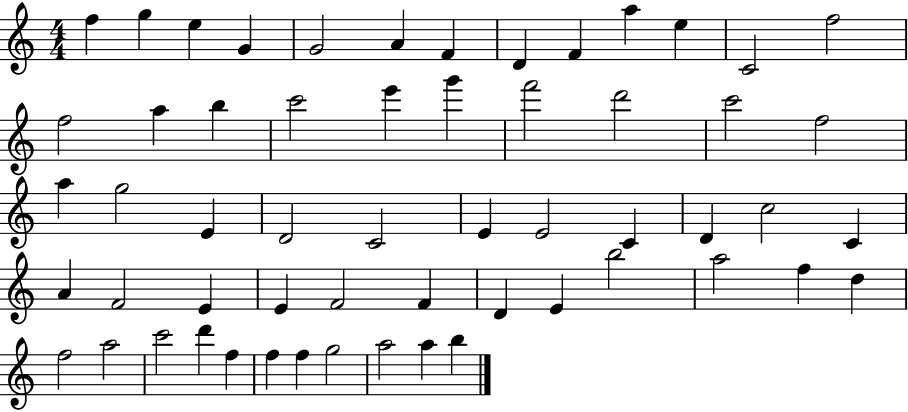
F5/q G5/q E5/q G4/q G4/h A4/q F4/q D4/q F4/q A5/q E5/q C4/h F5/h F5/h A5/q B5/q C6/h E6/q G6/q F6/h D6/h C6/h F5/h A5/q G5/h E4/q D4/h C4/h E4/q E4/h C4/q D4/q C5/h C4/q A4/q F4/h E4/q E4/q F4/h F4/q D4/q E4/q B5/h A5/h F5/q D5/q F5/h A5/h C6/h D6/q F5/q F5/q F5/q G5/h A5/h A5/q B5/q